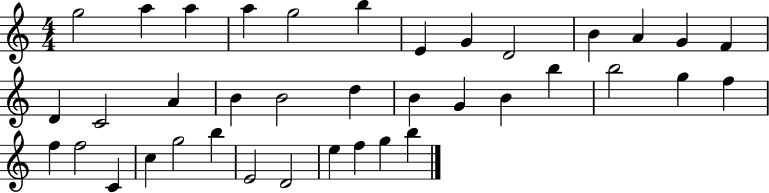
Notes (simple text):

G5/h A5/q A5/q A5/q G5/h B5/q E4/q G4/q D4/h B4/q A4/q G4/q F4/q D4/q C4/h A4/q B4/q B4/h D5/q B4/q G4/q B4/q B5/q B5/h G5/q F5/q F5/q F5/h C4/q C5/q G5/h B5/q E4/h D4/h E5/q F5/q G5/q B5/q